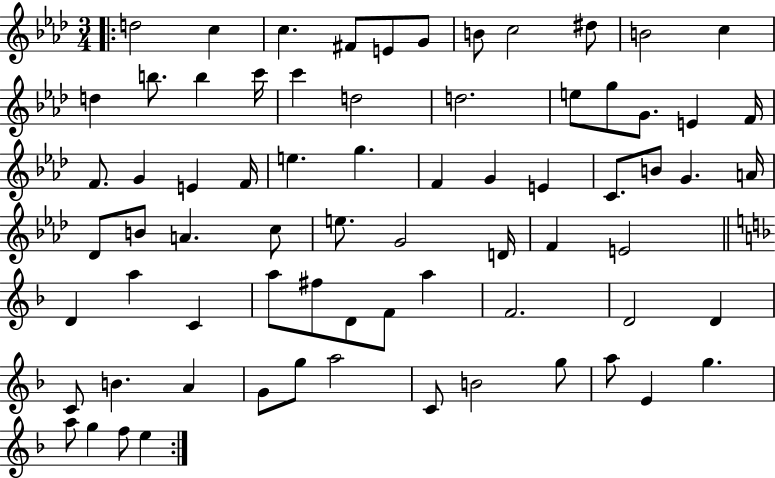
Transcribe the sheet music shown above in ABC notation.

X:1
T:
M:3/4
L:1/8
K:Ab
|: =d4 c2 | c3 ^F =E G | =B c4 ^d | =B4 c2 |
=d2 =b3/2 =b2 c'/2 | c'2 =d4 | =d6 | =e g G3/2 =E2 F/2 |
F3/2 G2 =E2 F/2 | =e3 g3 | F2 G2 =E2 | C3/2 =B G3 =A/2 |
D =B =A3 c | =e3/2 G4 =D/2 | F2 =E4 ||
K:F
D2 a2 C2 | a ^f D =F a2 | F6 | D4 D2 |
C =B3 A2 | G g a4 | C =B4 g | a E2 g3 |
a g2 f e2 :|